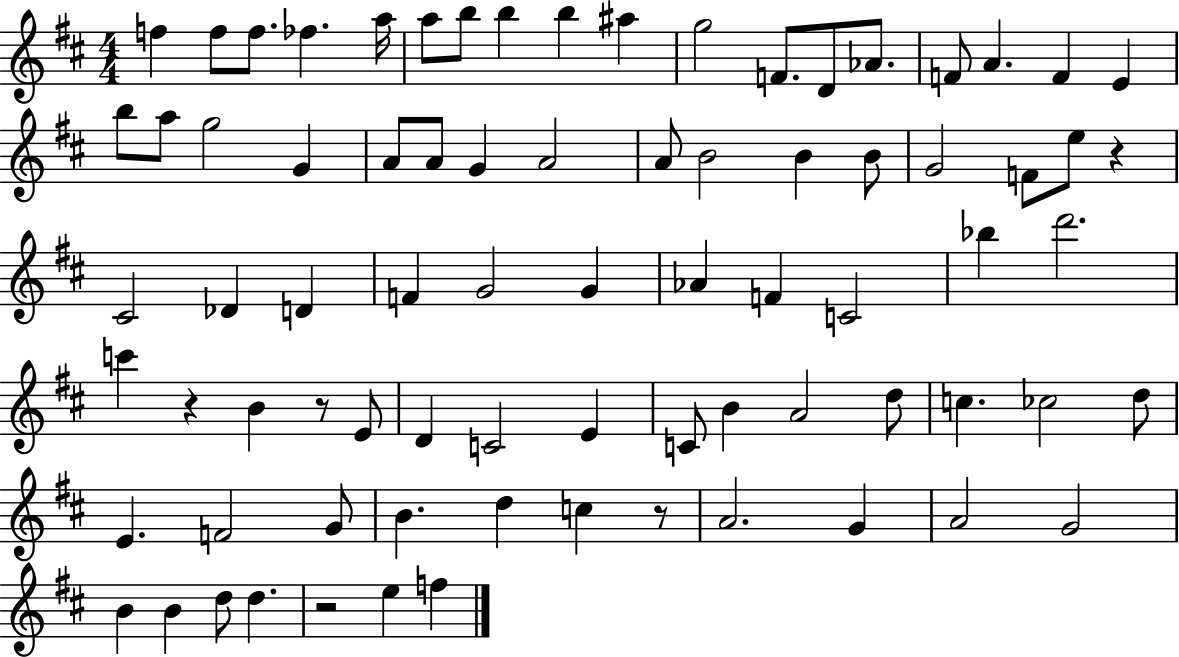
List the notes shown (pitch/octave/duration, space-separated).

F5/q F5/e F5/e. Fb5/q. A5/s A5/e B5/e B5/q B5/q A#5/q G5/h F4/e. D4/e Ab4/e. F4/e A4/q. F4/q E4/q B5/e A5/e G5/h G4/q A4/e A4/e G4/q A4/h A4/e B4/h B4/q B4/e G4/h F4/e E5/e R/q C#4/h Db4/q D4/q F4/q G4/h G4/q Ab4/q F4/q C4/h Bb5/q D6/h. C6/q R/q B4/q R/e E4/e D4/q C4/h E4/q C4/e B4/q A4/h D5/e C5/q. Cb5/h D5/e E4/q. F4/h G4/e B4/q. D5/q C5/q R/e A4/h. G4/q A4/h G4/h B4/q B4/q D5/e D5/q. R/h E5/q F5/q